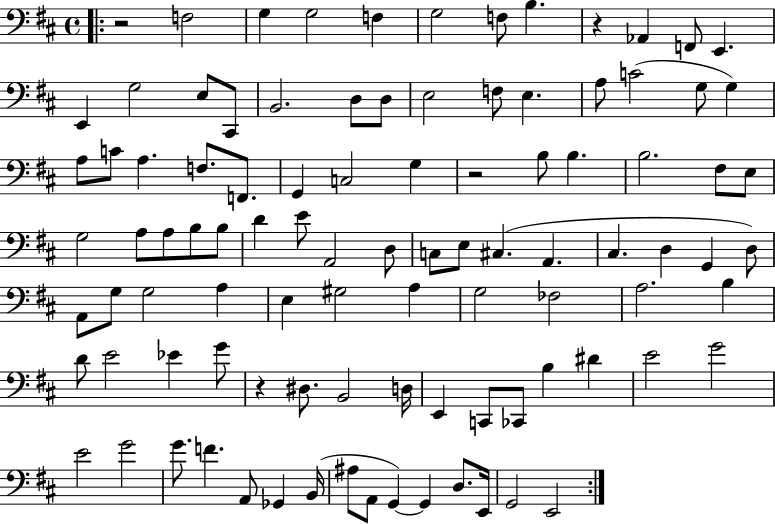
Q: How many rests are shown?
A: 4